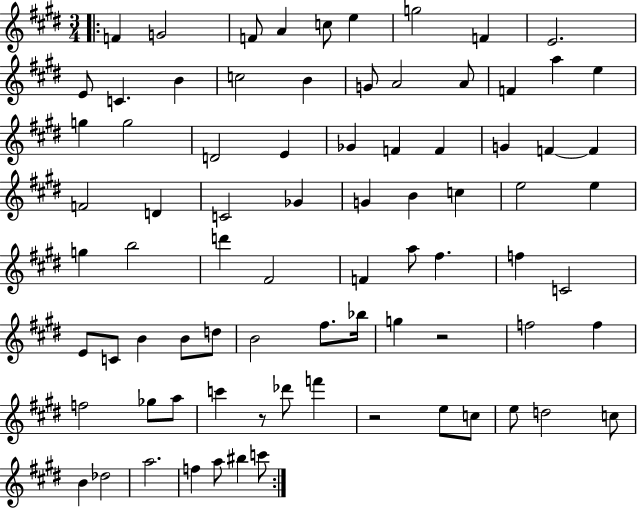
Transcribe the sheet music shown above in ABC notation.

X:1
T:
M:3/4
L:1/8
K:E
|: =F2 =G4 | =F A2 =c e2 | =g4 =F2 | E6 |
E =C3 B2 | =c4 B2 | =G A4 A | =F2 a2 e2 |
=g2 =g4 | =D4 E2 | _G2 =F2 =F2 | =G2 =F2- =F2 |
=F4 =D2 | =C4 _G2 | =G2 B2 =c2 | e4 e2 |
=g2 b4 | =d'2 F4 | =F2 a ^f3 | =f2 =C4 |
E =C B2 B =d | B4 f3/2 _b/2 | =g2 z4 | =f4 =f2 |
=f4 _g a | =c'2 z _d' =f'2 | z4 e =c | e =d4 =c |
B2 _d4 | a6 | =f2 a ^b2 =c' :|